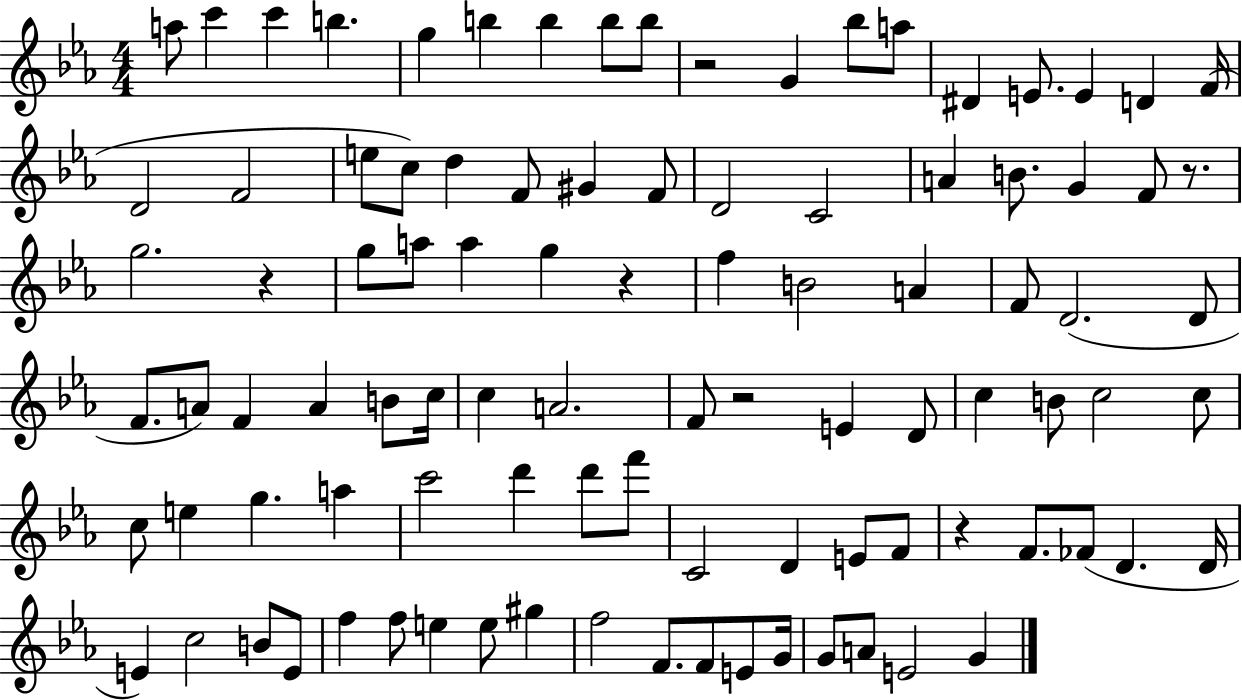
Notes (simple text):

A5/e C6/q C6/q B5/q. G5/q B5/q B5/q B5/e B5/e R/h G4/q Bb5/e A5/e D#4/q E4/e. E4/q D4/q F4/s D4/h F4/h E5/e C5/e D5/q F4/e G#4/q F4/e D4/h C4/h A4/q B4/e. G4/q F4/e R/e. G5/h. R/q G5/e A5/e A5/q G5/q R/q F5/q B4/h A4/q F4/e D4/h. D4/e F4/e. A4/e F4/q A4/q B4/e C5/s C5/q A4/h. F4/e R/h E4/q D4/e C5/q B4/e C5/h C5/e C5/e E5/q G5/q. A5/q C6/h D6/q D6/e F6/e C4/h D4/q E4/e F4/e R/q F4/e. Fb4/e D4/q. D4/s E4/q C5/h B4/e E4/e F5/q F5/e E5/q E5/e G#5/q F5/h F4/e. F4/e E4/e G4/s G4/e A4/e E4/h G4/q